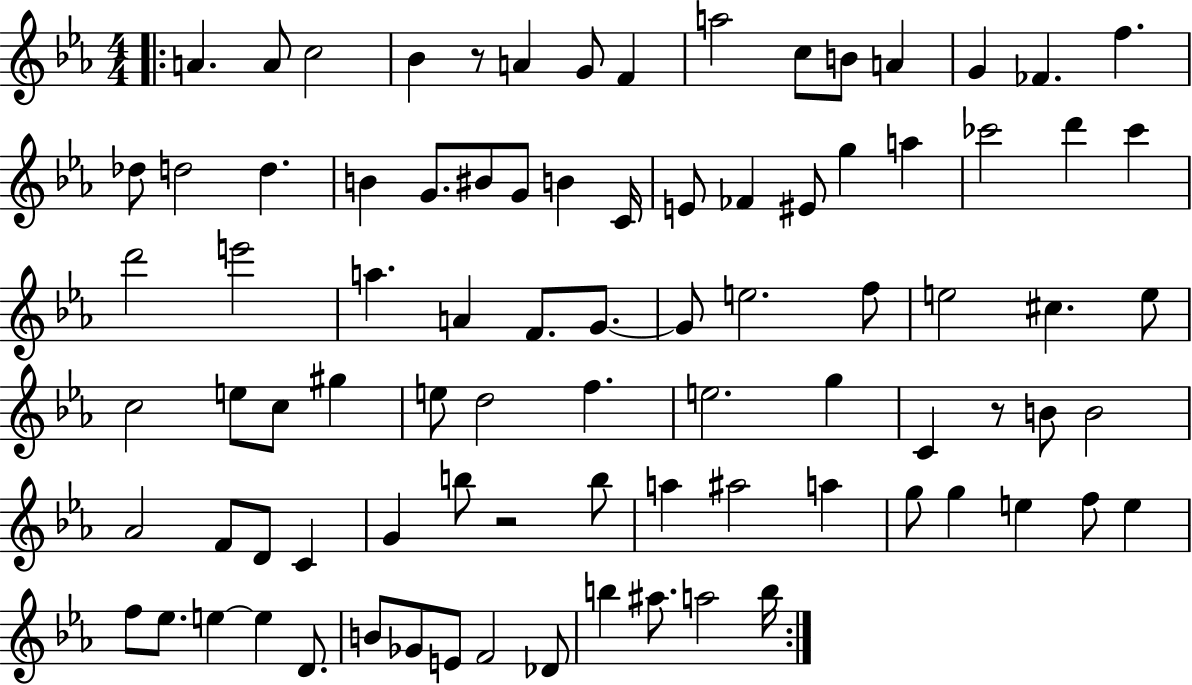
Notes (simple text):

A4/q. A4/e C5/h Bb4/q R/e A4/q G4/e F4/q A5/h C5/e B4/e A4/q G4/q Fb4/q. F5/q. Db5/e D5/h D5/q. B4/q G4/e. B#4/e G4/e B4/q C4/s E4/e Fb4/q E#4/e G5/q A5/q Cb6/h D6/q Cb6/q D6/h E6/h A5/q. A4/q F4/e. G4/e. G4/e E5/h. F5/e E5/h C#5/q. E5/e C5/h E5/e C5/e G#5/q E5/e D5/h F5/q. E5/h. G5/q C4/q R/e B4/e B4/h Ab4/h F4/e D4/e C4/q G4/q B5/e R/h B5/e A5/q A#5/h A5/q G5/e G5/q E5/q F5/e E5/q F5/e Eb5/e. E5/q E5/q D4/e. B4/e Gb4/e E4/e F4/h Db4/e B5/q A#5/e. A5/h B5/s